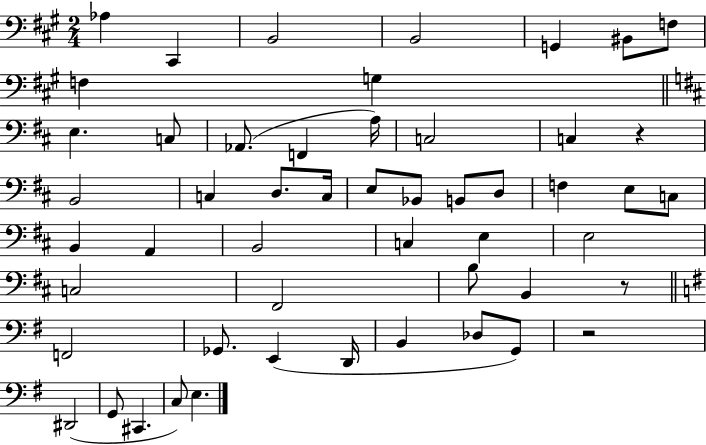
{
  \clef bass
  \numericTimeSignature
  \time 2/4
  \key a \major
  aes4 cis,4 | b,2 | b,2 | g,4 bis,8 f8 | \break f4 g4 | \bar "||" \break \key d \major e4. c8 | aes,8.( f,4 a16) | c2 | c4 r4 | \break b,2 | c4 d8. c16 | e8 bes,8 b,8 d8 | f4 e8 c8 | \break b,4 a,4 | b,2 | c4 e4 | e2 | \break c2 | fis,2 | b8 b,4 r8 | \bar "||" \break \key e \minor f,2 | ges,8. e,4( d,16 | b,4 des8 g,8) | r2 | \break dis,2( | g,8 cis,4. | c8) e4. | \bar "|."
}